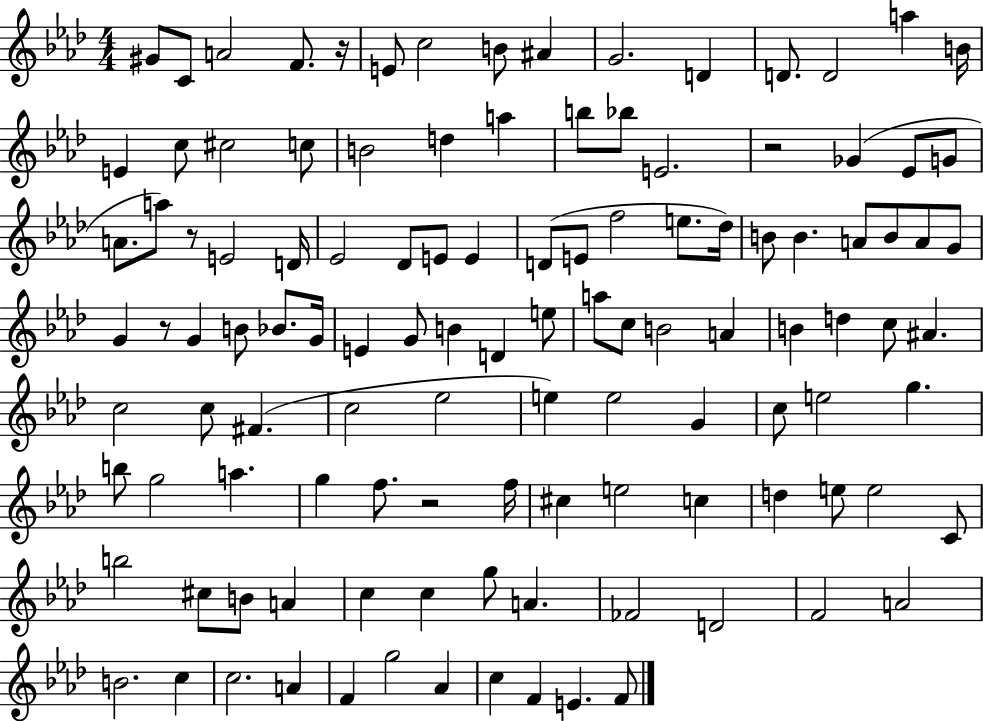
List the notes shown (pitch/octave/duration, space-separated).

G#4/e C4/e A4/h F4/e. R/s E4/e C5/h B4/e A#4/q G4/h. D4/q D4/e. D4/h A5/q B4/s E4/q C5/e C#5/h C5/e B4/h D5/q A5/q B5/e Bb5/e E4/h. R/h Gb4/q Eb4/e G4/e A4/e. A5/e R/e E4/h D4/s Eb4/h Db4/e E4/e E4/q D4/e E4/e F5/h E5/e. Db5/s B4/e B4/q. A4/e B4/e A4/e G4/e G4/q R/e G4/q B4/e Bb4/e. G4/s E4/q G4/e B4/q D4/q E5/e A5/e C5/e B4/h A4/q B4/q D5/q C5/e A#4/q. C5/h C5/e F#4/q. C5/h Eb5/h E5/q E5/h G4/q C5/e E5/h G5/q. B5/e G5/h A5/q. G5/q F5/e. R/h F5/s C#5/q E5/h C5/q D5/q E5/e E5/h C4/e B5/h C#5/e B4/e A4/q C5/q C5/q G5/e A4/q. Fb4/h D4/h F4/h A4/h B4/h. C5/q C5/h. A4/q F4/q G5/h Ab4/q C5/q F4/q E4/q. F4/e